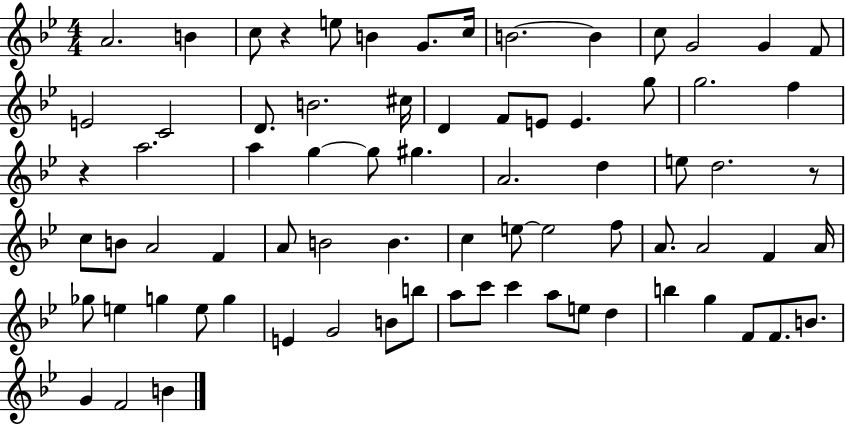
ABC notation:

X:1
T:
M:4/4
L:1/8
K:Bb
A6 =B2 | c z2 =e =B2 G3/2 c/2 | =B6- =B2 | c G4 G2 F |
=E4 C4 | D3/2 =B6 ^c/2 | D2 F =E =E3 g | g6 f2 |
z2 a6 | a2 g2- g ^g3 | A6 d2 | =e d6 z |
c =B A4 F2 | A =B4 =B3 | c2 =e- =e4 f | A3/2 A4 F2 A/2 |
_g =e2 =g2 =e =g2 | =E2 G4 =B =b | a c' c'2 a =e d2 | =b2 g2 F F3/2 =B3/2 |
G2 F4 =B2 |]